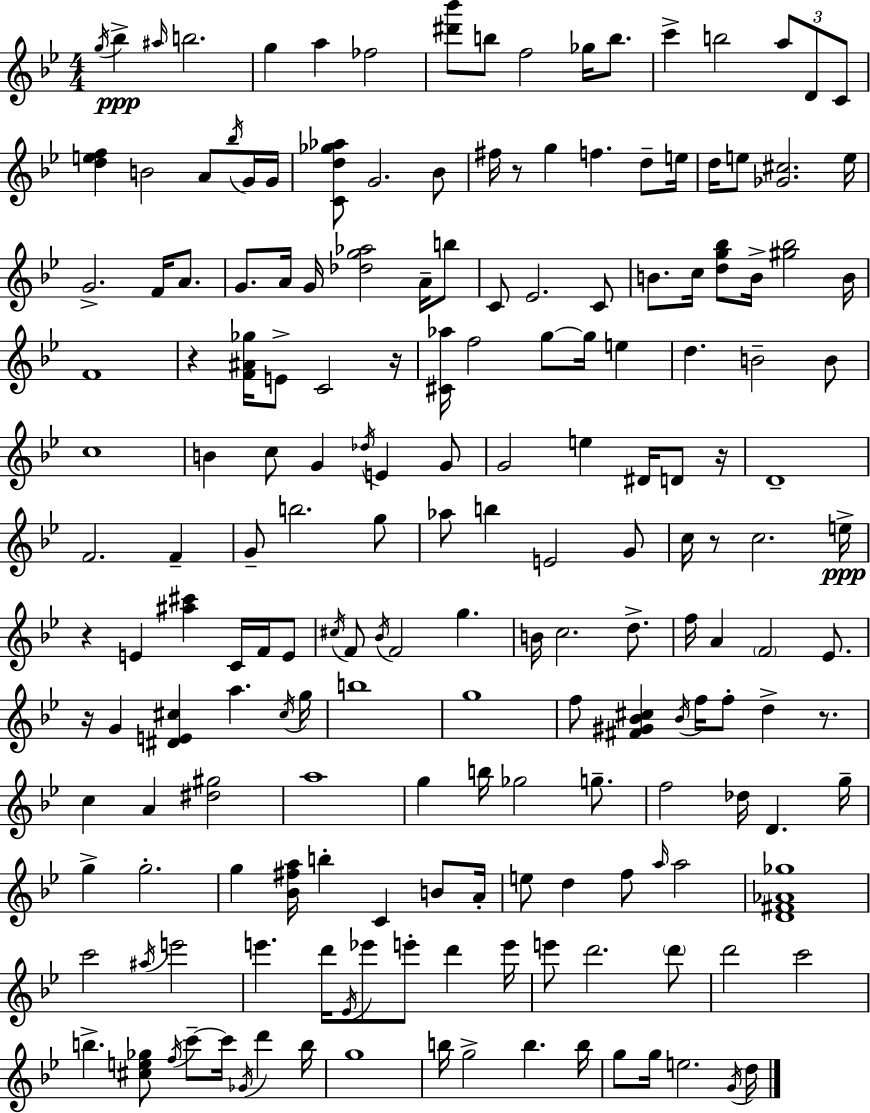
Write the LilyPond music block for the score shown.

{
  \clef treble
  \numericTimeSignature
  \time 4/4
  \key g \minor
  \acciaccatura { g''16 }\ppp bes''4-> \grace { ais''16 } b''2. | g''4 a''4 fes''2 | <dis''' bes'''>8 b''8 f''2 ges''16 b''8. | c'''4-> b''2 \tuplet 3/2 { a''8 d'8 c'8 } | \break <d'' e'' f''>4 b'2 a'8 \acciaccatura { bes''16 } g'16 g'16 | <c' d'' ges'' aes''>8 g'2. bes'8 | fis''16 r8 g''4 f''4. d''8-- e''16 | d''16 e''8 <ges' cis''>2. e''16 | \break g'2.-> f'16 a'8. | g'8. a'16 g'16 <des'' g'' aes''>2 a'16-- b''8 | c'8 ees'2. c'8 | b'8. c''16 <d'' g'' bes''>8 b'16-> <gis'' bes''>2 b'16 | \break f'1 | r4 <f' ais' ges''>16 e'8-> c'2 r16 | <cis' aes''>16 f''2 g''8~ g''16 e''4 | d''4. b'2-- b'8 | \break c''1 | b'4 c''8 g'4 \acciaccatura { des''16 } e'4 g'8 | g'2 e''4 dis'16 d'8 r16 | d'1-- | \break f'2. f'4-- | g'8-- b''2. g''8 | aes''8 b''4 e'2 g'8 | c''16 r8 c''2. e''16->\ppp | \break r4 e'4 <ais'' cis'''>4 c'16 f'16 e'8 | \acciaccatura { cis''16 } f'8 \acciaccatura { bes'16 } f'2 g''4. | b'16 c''2. d''8.-> | f''16 a'4 \parenthesize f'2 ees'8. | \break r16 g'4 <dis' e' cis''>4 a''4. \acciaccatura { cis''16 } g''16 | b''1 | g''1 | f''8 <fis' gis' bes' cis''>4 \acciaccatura { bes'16 } f''16 f''8-. d''4-> r8. | \break c''4 a'4 <dis'' gis''>2 | a''1 | g''4 b''16 ges''2 g''8.-- | f''2 des''16 d'4. g''16-- | \break g''4-> g''2.-. | g''4 <bes' fis'' a''>16 b''4-. c'4 b'8 a'16-. | e''8 d''4 f''8 \grace { a''16 } a''2 | <d' fis' aes' ges''>1 | \break c'''2 \acciaccatura { ais''16 } e'''2 | e'''4. d'''16 \acciaccatura { ees'16 } ees'''8 e'''8-. d'''4 e'''16 | e'''8 d'''2. \parenthesize d'''8 | d'''2 c'''2 | \break b''4.-> <cis'' e'' ges''>8 \acciaccatura { f''16 } c'''8--~ c'''16 \acciaccatura { ges'16 } d'''4 b''16 | g''1 | b''16 g''2-> b''4. b''16 | g''8 g''16 e''2. \acciaccatura { g'16 } d''16 | \break \bar "|."
}